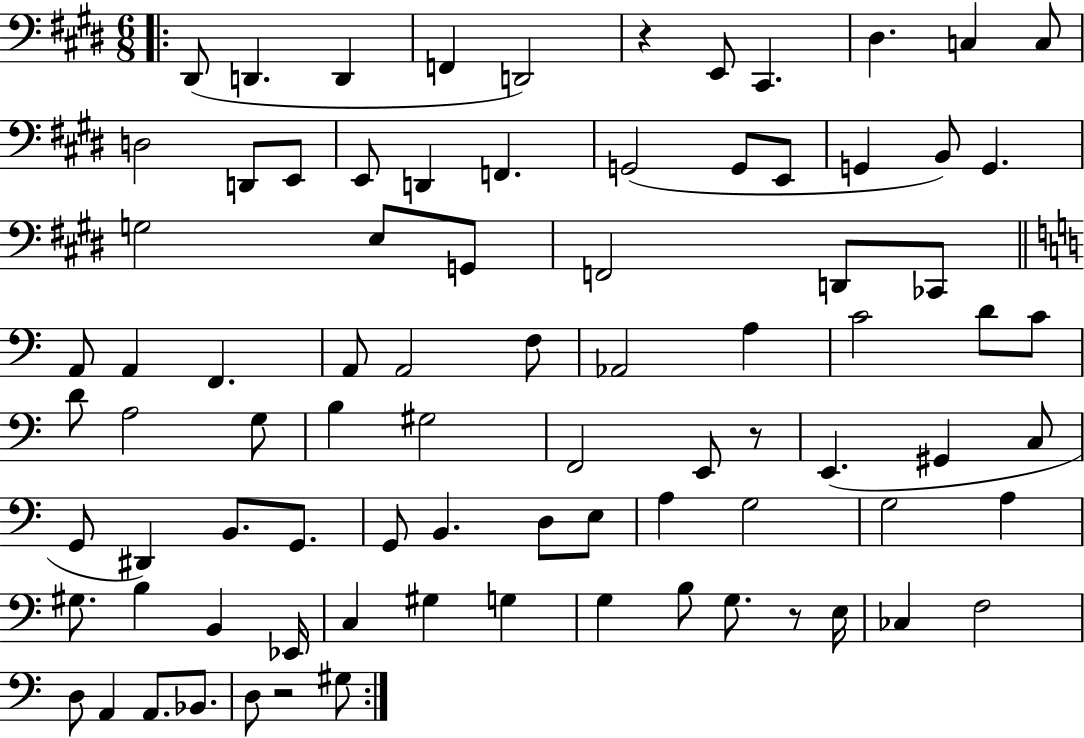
{
  \clef bass
  \numericTimeSignature
  \time 6/8
  \key e \major
  \repeat volta 2 { \bar ".|:" dis,8( d,4. d,4 | f,4 d,2) | r4 e,8 cis,4. | dis4. c4 c8 | \break d2 d,8 e,8 | e,8 d,4 f,4. | g,2( g,8 e,8 | g,4 b,8) g,4. | \break g2 e8 g,8 | f,2 d,8 ces,8 | \bar "||" \break \key c \major a,8 a,4 f,4. | a,8 a,2 f8 | aes,2 a4 | c'2 d'8 c'8 | \break d'8 a2 g8 | b4 gis2 | f,2 e,8 r8 | e,4.( gis,4 c8 | \break g,8 dis,4) b,8. g,8. | g,8 b,4. d8 e8 | a4 g2 | g2 a4 | \break gis8. b4 b,4 ees,16 | c4 gis4 g4 | g4 b8 g8. r8 e16 | ces4 f2 | \break d8 a,4 a,8. bes,8. | d8 r2 gis8 | }
}